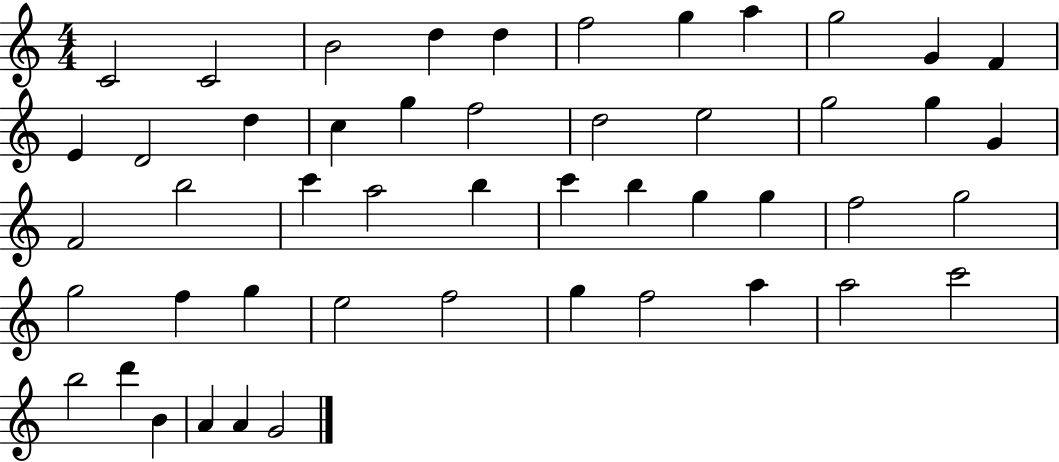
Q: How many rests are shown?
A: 0